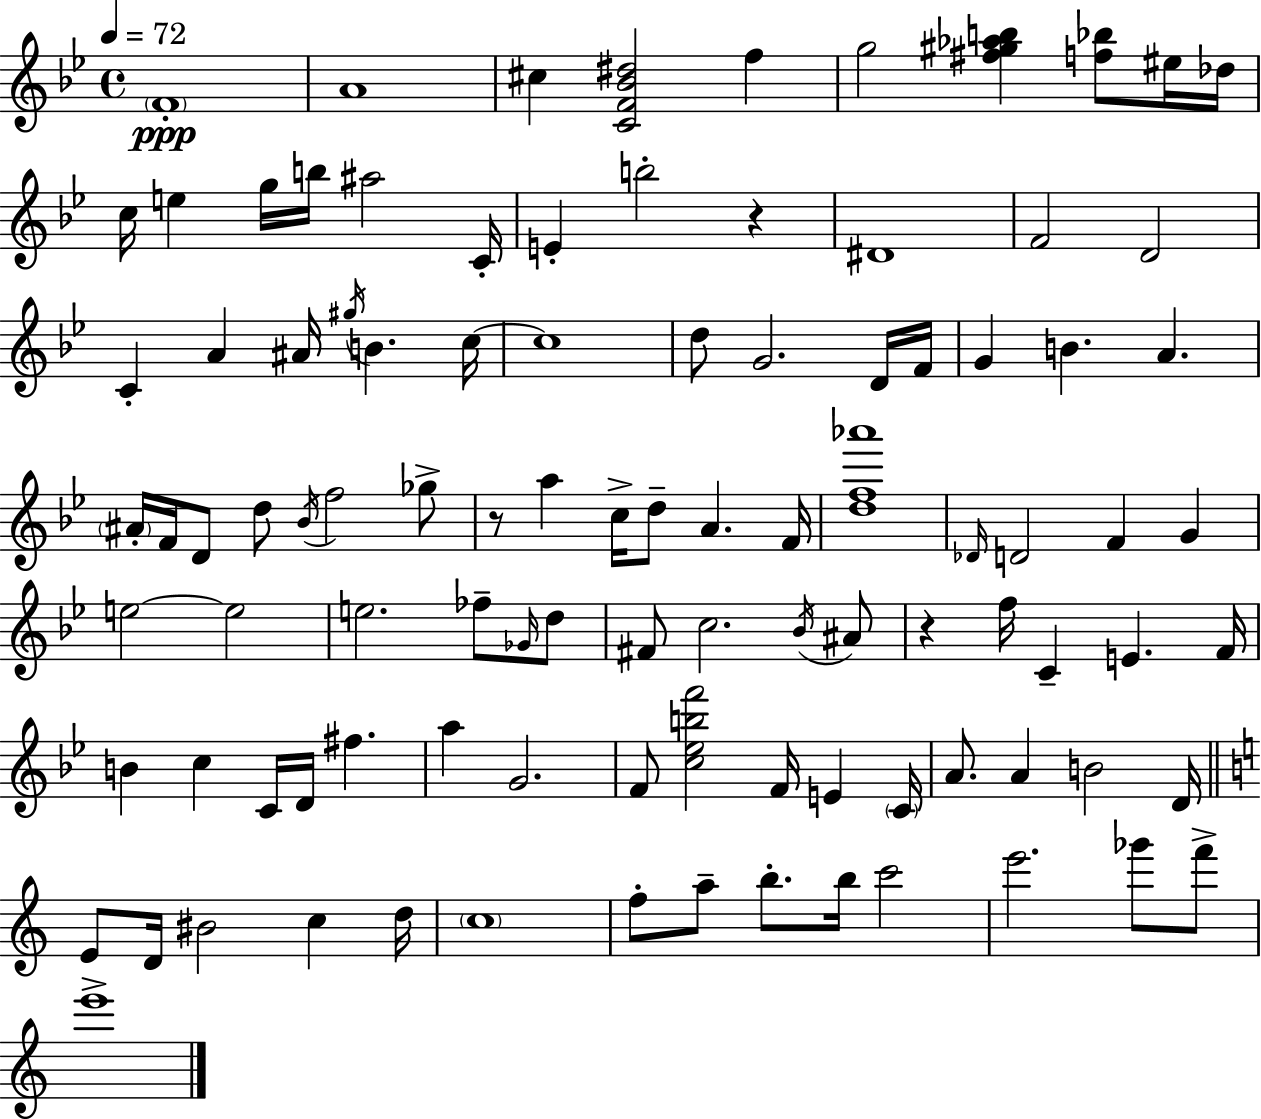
X:1
T:
M:C
L:1/8
Q:1/4=72
K:Bb
!ppp!.F8 | A8 | ^c2 [=CFB^d]4 f2 | g4 [^f^g_a=b]2 [=f_b] ^e/2 _d/2 |
c/2 =e2 g/2 =b/2 ^a4 .C/2 | .=E2 .=b4 z2 | ^D8 | F4 D4 |
.C2 A2 ^A/2 {/^g/2} =B3 c/2- | c8 | d G6 D/2 F/2 | G2 =B3 A3 |
.^A/2 F/2 D d {/B/2} f4 !accent!_g | z a2 !accent!c/2 !tenuto!d A3 F/2 | [df_a']8 | {_D/2} =D4 F2 G2 |
=e4- =e4 | =e6 !tenuto!_f {_G/2} d | ^F c6 {/B/2} ^A | z2 f/2 !tenuto!C2 =E3 F/2 |
=B2 c2 C/2 D/2 ^f3 | a2 G6 | F [ce=bf']4 F/2 =E2 C/2 | A3/2 A2 =B4 D/2 ||
K:C
E D/2 ^B4 c2 d/2 | c8 | .f !tenuto!a .b3/2 b/2 c'4 | e'6 _g' !accent!f' |
!accent!e'8 |]